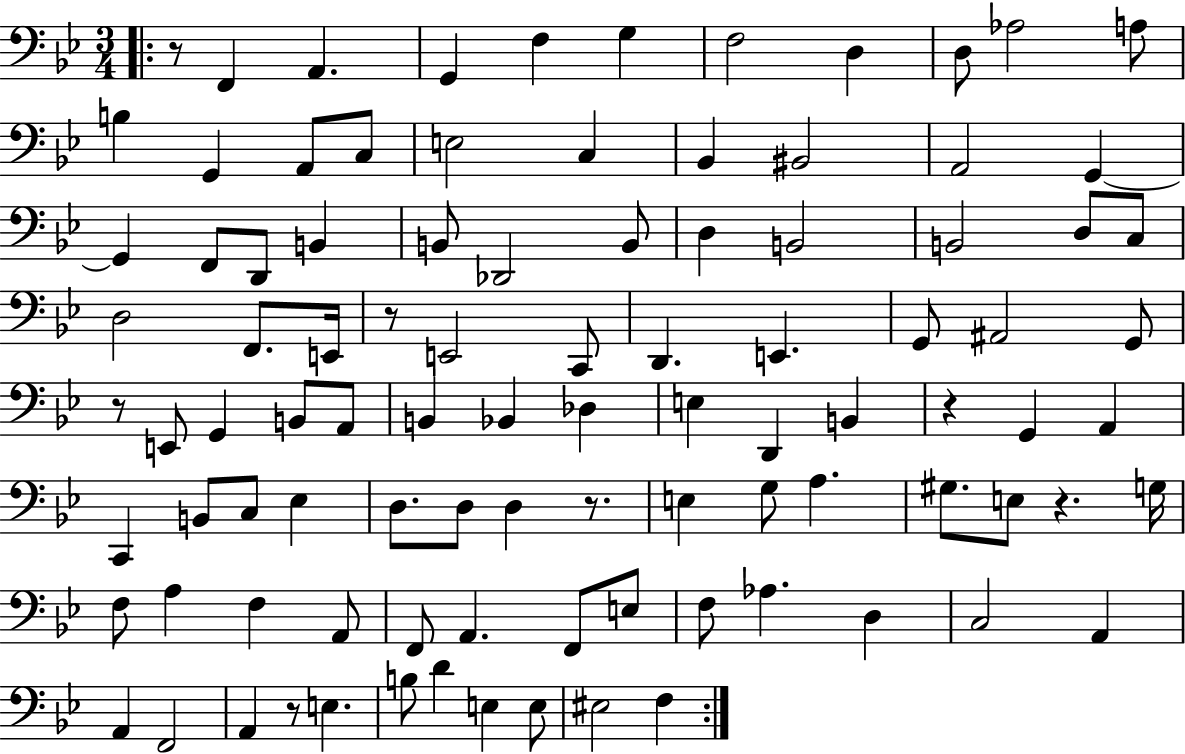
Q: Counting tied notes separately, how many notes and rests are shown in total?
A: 97